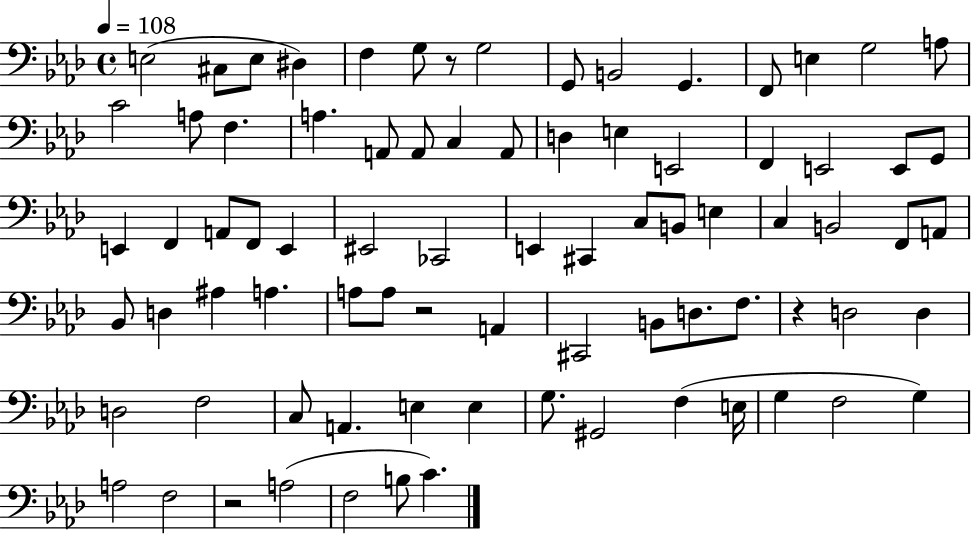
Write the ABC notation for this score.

X:1
T:
M:C
L:1/8
Q:1/4=108
K:Ab clef=bass
(=E,4 ^C, =E, ^D,2) | F,2 G, z G,4 | G,, =B,,4 G,,3 | F,, =E,2 G,4 =A, |
C4 =A, F,3 | =A,3 =A,, =A,, C,2 =A,, | =D,2 =E,2 =E,,4 | F,,2 =E,,4 =E,, G,, |
=E,,2 F,,2 =A,, F,, =E,,2 | ^E,,4 _C,,4 | =E,,2 ^C,,2 =C, =B,, =E,2 | C,2 =B,,4 F,, =A,, |
B,, =D,2 ^A,2 =A,3 | =A, =A, z4 =A,,2 | ^C,,4 =B,, =D,3/2 F,3/2 | z2 =D,4 =D,2 |
=D,4 F,4 | C, =A,,3 =E,2 =E,2 | G,3/2 ^G,,4 (F,2 =E,/2 | G,2 F,4 G,2) |
=A,4 F,4 | z4 (=A,4 | F,4 =B, C3) |]